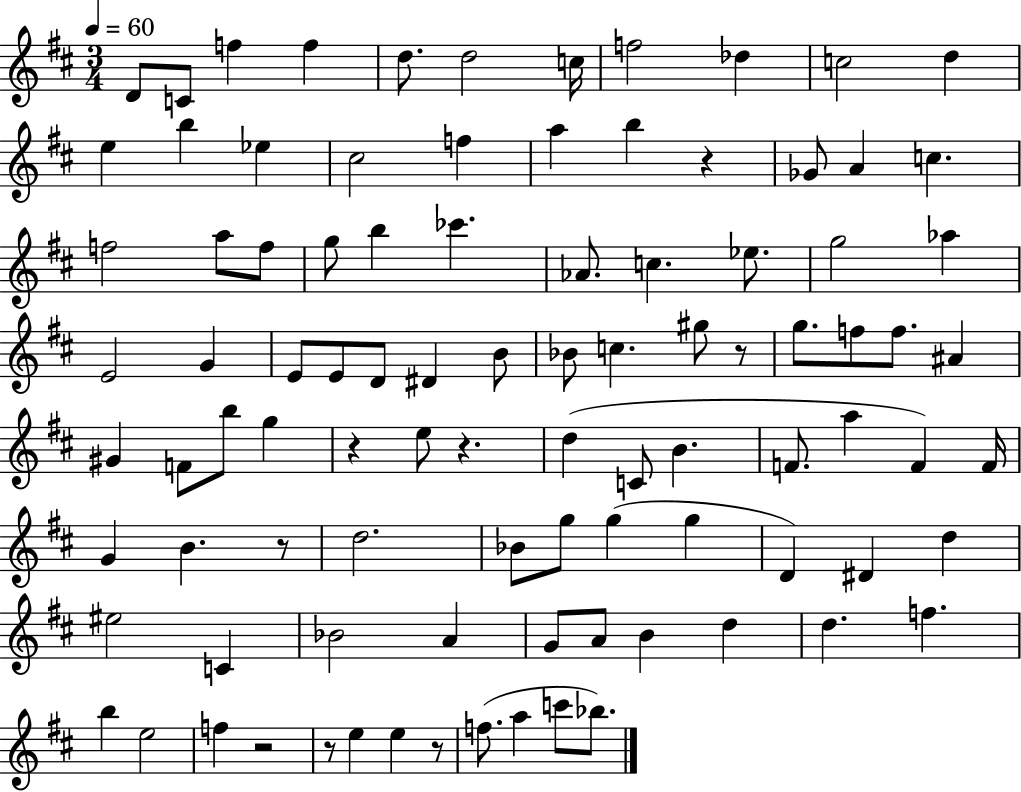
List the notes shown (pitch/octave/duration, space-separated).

D4/e C4/e F5/q F5/q D5/e. D5/h C5/s F5/h Db5/q C5/h D5/q E5/q B5/q Eb5/q C#5/h F5/q A5/q B5/q R/q Gb4/e A4/q C5/q. F5/h A5/e F5/e G5/e B5/q Cb6/q. Ab4/e. C5/q. Eb5/e. G5/h Ab5/q E4/h G4/q E4/e E4/e D4/e D#4/q B4/e Bb4/e C5/q. G#5/e R/e G5/e. F5/e F5/e. A#4/q G#4/q F4/e B5/e G5/q R/q E5/e R/q. D5/q C4/e B4/q. F4/e. A5/q F4/q F4/s G4/q B4/q. R/e D5/h. Bb4/e G5/e G5/q G5/q D4/q D#4/q D5/q E#5/h C4/q Bb4/h A4/q G4/e A4/e B4/q D5/q D5/q. F5/q. B5/q E5/h F5/q R/h R/e E5/q E5/q R/e F5/e. A5/q C6/e Bb5/e.